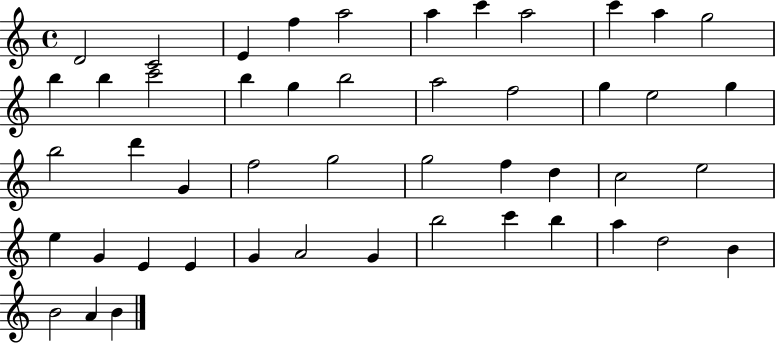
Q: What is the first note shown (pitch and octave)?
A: D4